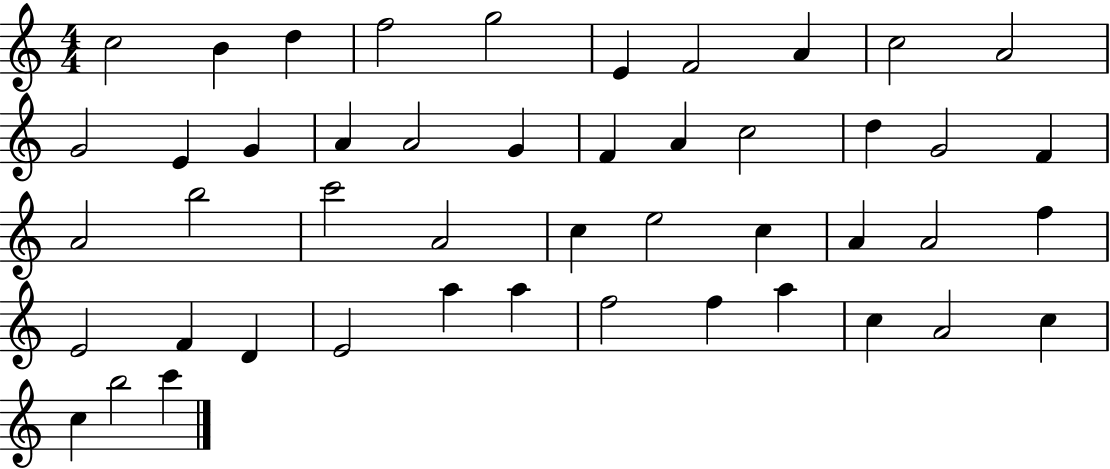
X:1
T:
M:4/4
L:1/8
K:C
c4 B2 d2 | f4 g4 | E2 F4 A2 | c4 A4 |
G4 E2 G2 | A2 A4 G2 | F2 A2 c4 | d2 G4 F2 |
A4 b4 | c'4 A4 | c2 e4 c2 | A2 A4 f2 |
E4 F2 D2 | E4 a2 a2 | f4 f2 a2 | c2 A4 c2 |
c2 b4 c'2 |]